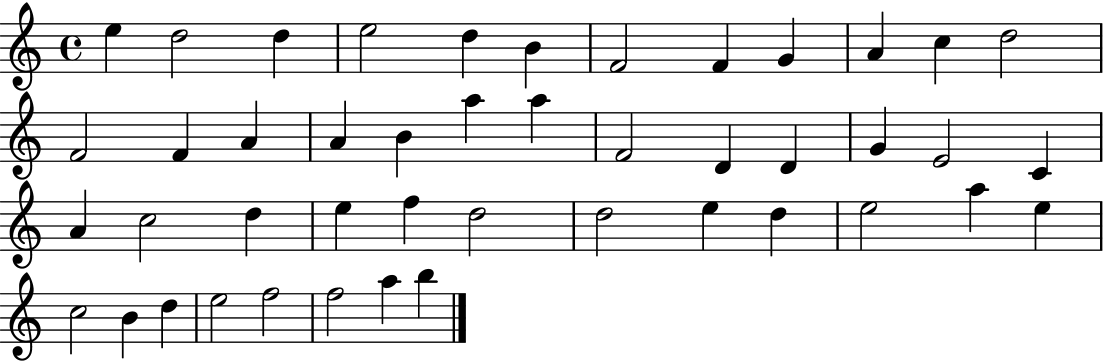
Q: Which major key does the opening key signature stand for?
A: C major